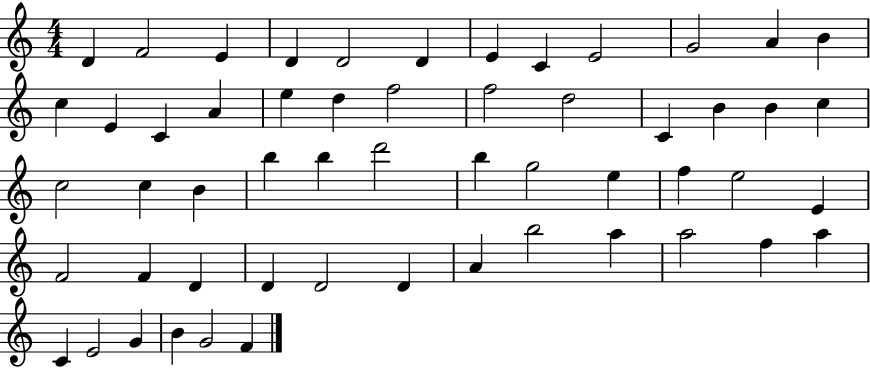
{
  \clef treble
  \numericTimeSignature
  \time 4/4
  \key c \major
  d'4 f'2 e'4 | d'4 d'2 d'4 | e'4 c'4 e'2 | g'2 a'4 b'4 | \break c''4 e'4 c'4 a'4 | e''4 d''4 f''2 | f''2 d''2 | c'4 b'4 b'4 c''4 | \break c''2 c''4 b'4 | b''4 b''4 d'''2 | b''4 g''2 e''4 | f''4 e''2 e'4 | \break f'2 f'4 d'4 | d'4 d'2 d'4 | a'4 b''2 a''4 | a''2 f''4 a''4 | \break c'4 e'2 g'4 | b'4 g'2 f'4 | \bar "|."
}